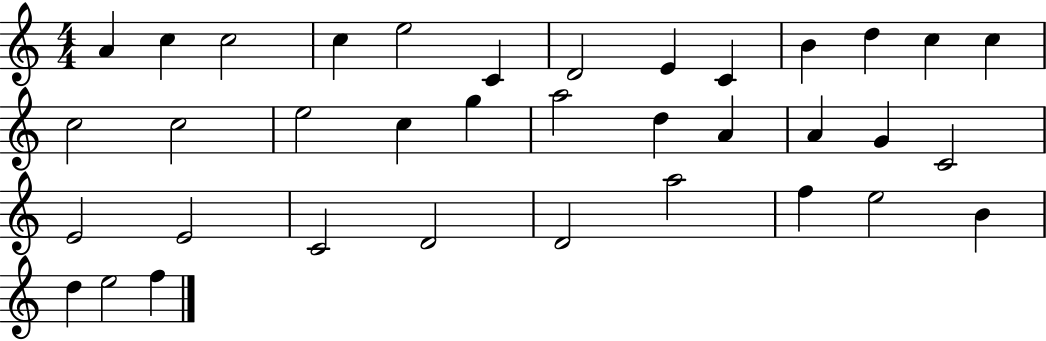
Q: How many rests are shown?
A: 0